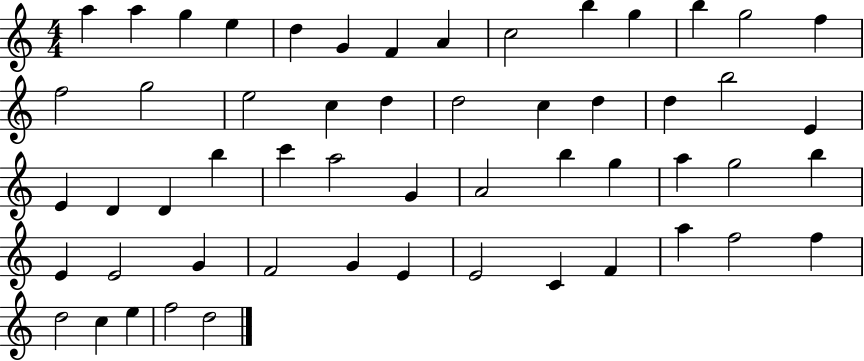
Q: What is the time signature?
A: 4/4